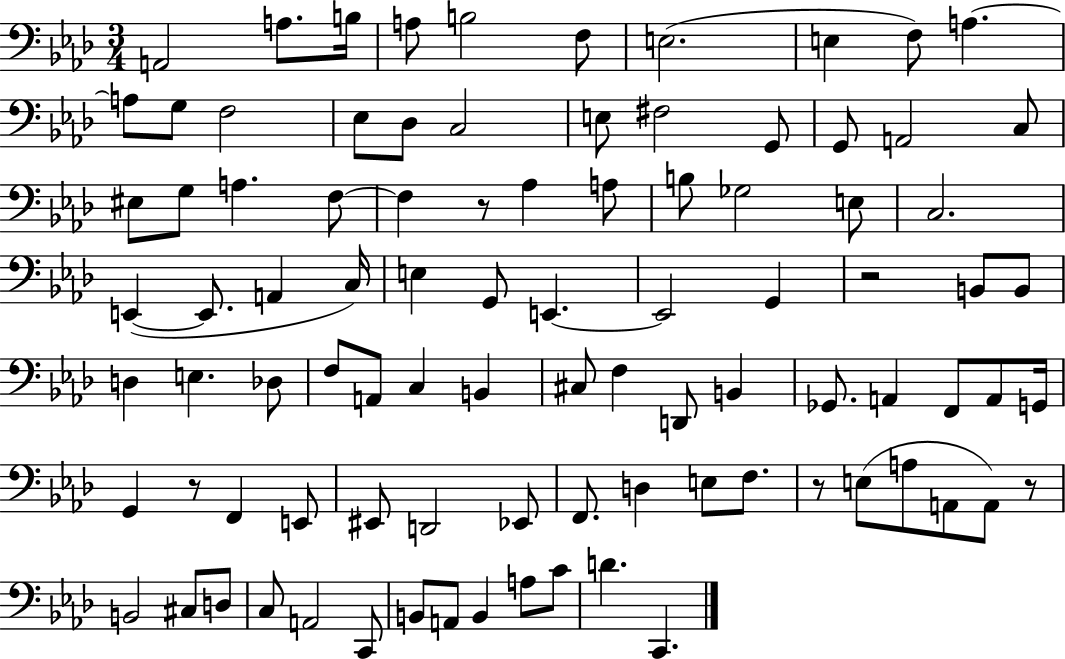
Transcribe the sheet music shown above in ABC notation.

X:1
T:
M:3/4
L:1/8
K:Ab clef=bass
=A,,4 =A,3/2 =B,/2 | =A, =B,4 F, | (=E,6 | =E,2 F,) =A,3- |
=A, G, F,4 | E, D, C,4 | =E, ^F,4 G,, | G,, =A,,4 C, |
^E, G, =A,3 F,- | F,2 z A,2 =A, | =B, _G,4 =E, | C,6 |
(=E,,2- =E,,3/2 =A,,2 C,/2) | =E,2 G,, =E,,3- | =E,,4 G,,2 | z4 =B,, =B,, |
=D,2 =E,3 _D, | F, =A,, C,2 =B,,2 | ^C, F,2 =D,, =B,,2 | _G,,3/2 =A,,2 F,, =A,, =G,,/2 |
G,,2 z F,,2 =E,, | ^E,, =D,,4 _E,, | F,,3/2 =D,2 =E, F,3/2 | z (=E, =A, =A,, =A,,) z |
=B,,4 ^C, =D, | C, =A,,4 C,, | =B,, =A,, =B,,2 =A, C | =D3 C,,3 |]